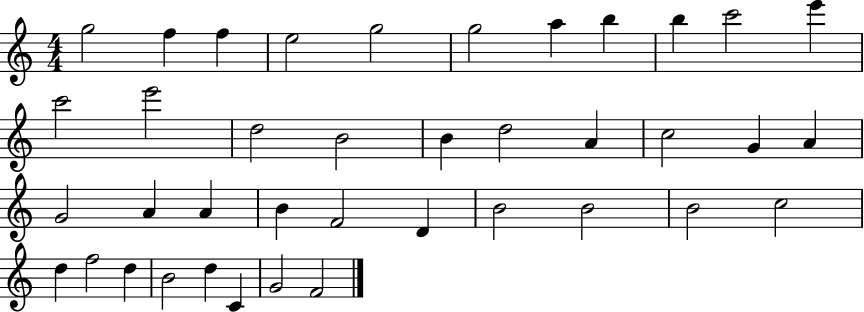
{
  \clef treble
  \numericTimeSignature
  \time 4/4
  \key c \major
  g''2 f''4 f''4 | e''2 g''2 | g''2 a''4 b''4 | b''4 c'''2 e'''4 | \break c'''2 e'''2 | d''2 b'2 | b'4 d''2 a'4 | c''2 g'4 a'4 | \break g'2 a'4 a'4 | b'4 f'2 d'4 | b'2 b'2 | b'2 c''2 | \break d''4 f''2 d''4 | b'2 d''4 c'4 | g'2 f'2 | \bar "|."
}